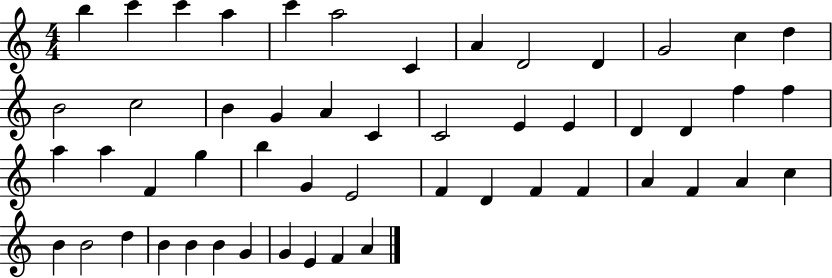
B5/q C6/q C6/q A5/q C6/q A5/h C4/q A4/q D4/h D4/q G4/h C5/q D5/q B4/h C5/h B4/q G4/q A4/q C4/q C4/h E4/q E4/q D4/q D4/q F5/q F5/q A5/q A5/q F4/q G5/q B5/q G4/q E4/h F4/q D4/q F4/q F4/q A4/q F4/q A4/q C5/q B4/q B4/h D5/q B4/q B4/q B4/q G4/q G4/q E4/q F4/q A4/q